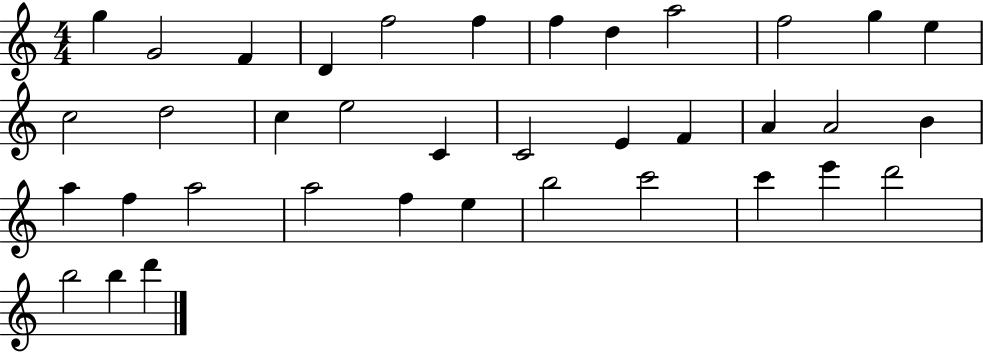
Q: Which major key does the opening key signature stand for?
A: C major